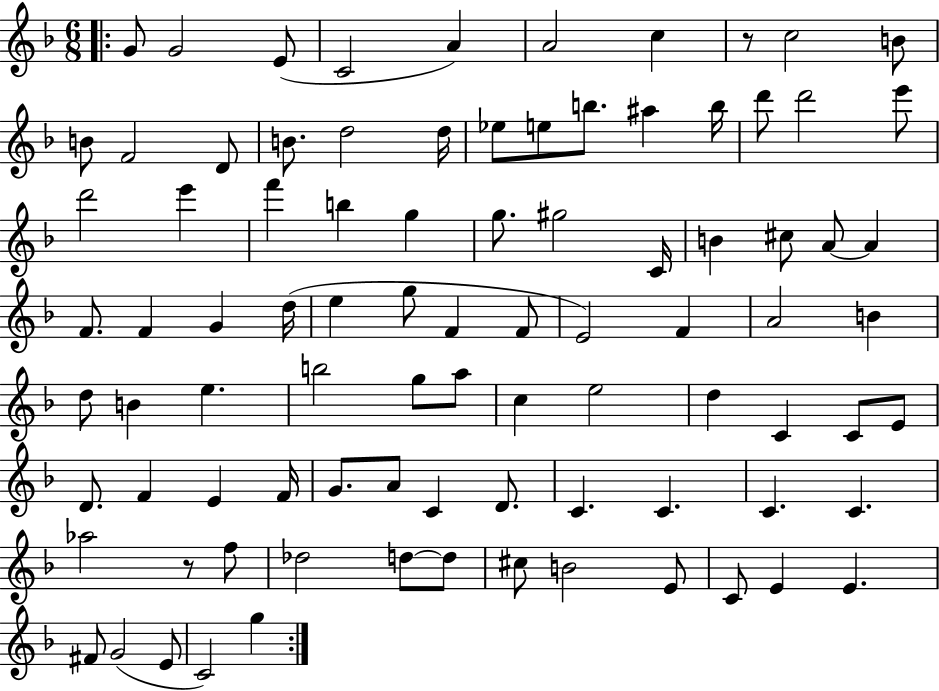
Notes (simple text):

G4/e G4/h E4/e C4/h A4/q A4/h C5/q R/e C5/h B4/e B4/e F4/h D4/e B4/e. D5/h D5/s Eb5/e E5/e B5/e. A#5/q B5/s D6/e D6/h E6/e D6/h E6/q F6/q B5/q G5/q G5/e. G#5/h C4/s B4/q C#5/e A4/e A4/q F4/e. F4/q G4/q D5/s E5/q G5/e F4/q F4/e E4/h F4/q A4/h B4/q D5/e B4/q E5/q. B5/h G5/e A5/e C5/q E5/h D5/q C4/q C4/e E4/e D4/e. F4/q E4/q F4/s G4/e. A4/e C4/q D4/e. C4/q. C4/q. C4/q. C4/q. Ab5/h R/e F5/e Db5/h D5/e D5/e C#5/e B4/h E4/e C4/e E4/q E4/q. F#4/e G4/h E4/e C4/h G5/q